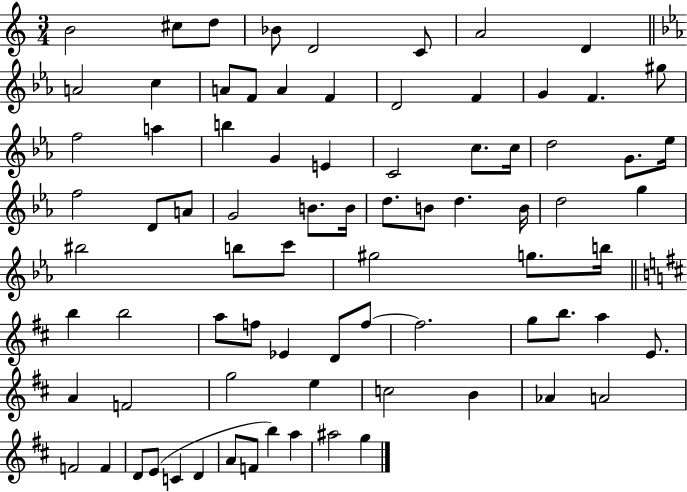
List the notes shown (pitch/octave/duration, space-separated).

B4/h C#5/e D5/e Bb4/e D4/h C4/e A4/h D4/q A4/h C5/q A4/e F4/e A4/q F4/q D4/h F4/q G4/q F4/q. G#5/e F5/h A5/q B5/q G4/q E4/q C4/h C5/e. C5/s D5/h G4/e. Eb5/s F5/h D4/e A4/e G4/h B4/e. B4/s D5/e. B4/e D5/q. B4/s D5/h G5/q B#5/h B5/e C6/e G#5/h G5/e. B5/s B5/q B5/h A5/e F5/e Eb4/q D4/e F5/e F5/h. G5/e B5/e. A5/q E4/e. A4/q F4/h G5/h E5/q C5/h B4/q Ab4/q A4/h F4/h F4/q D4/e E4/e C4/q D4/q A4/e F4/e B5/q A5/q A#5/h G5/q